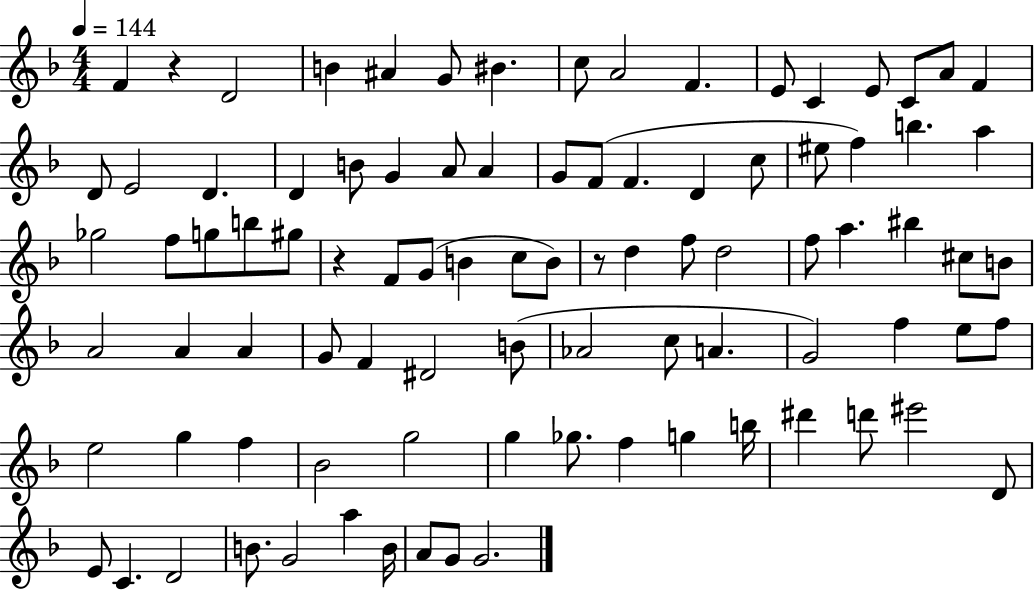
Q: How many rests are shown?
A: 3